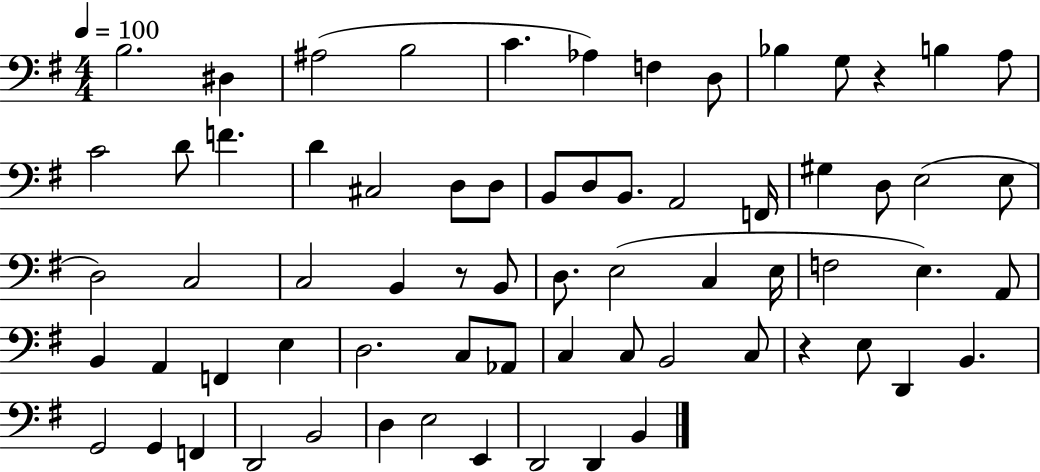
B3/h. D#3/q A#3/h B3/h C4/q. Ab3/q F3/q D3/e Bb3/q G3/e R/q B3/q A3/e C4/h D4/e F4/q. D4/q C#3/h D3/e D3/e B2/e D3/e B2/e. A2/h F2/s G#3/q D3/e E3/h E3/e D3/h C3/h C3/h B2/q R/e B2/e D3/e. E3/h C3/q E3/s F3/h E3/q. A2/e B2/q A2/q F2/q E3/q D3/h. C3/e Ab2/e C3/q C3/e B2/h C3/e R/q E3/e D2/q B2/q. G2/h G2/q F2/q D2/h B2/h D3/q E3/h E2/q D2/h D2/q B2/q